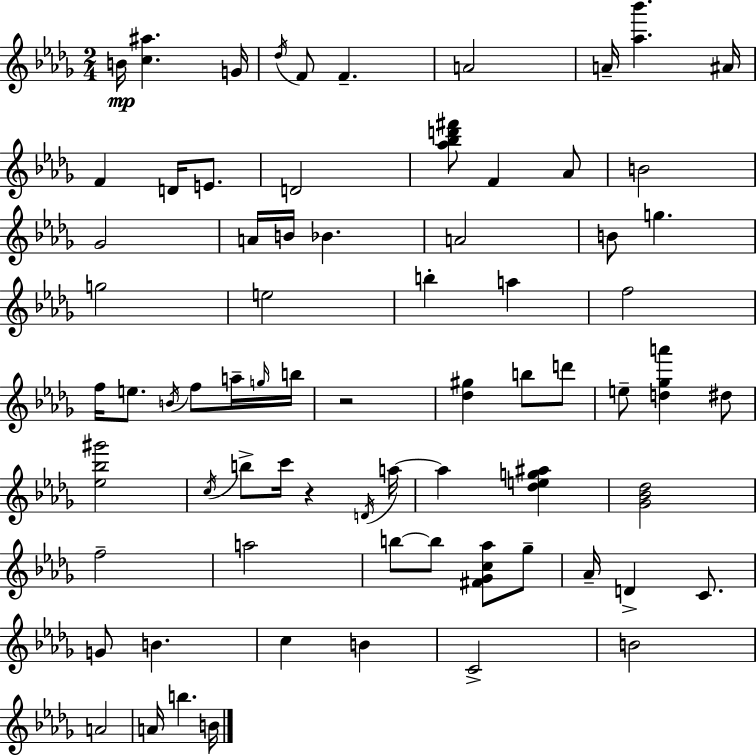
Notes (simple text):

B4/s [C5,A#5]/q. G4/s {Db5/s} F4/e F4/q. A4/h A4/s [Ab5,Bb6]/q. A#4/s F4/q D4/s E4/e. D4/h [Ab5,Bb5,D6,F#6]/e F4/q Ab4/e B4/h Gb4/h A4/s B4/s Bb4/q. A4/h B4/e G5/q. G5/h E5/h B5/q A5/q F5/h F5/s E5/e. {B4/s} F5/e A5/s {G5/s} B5/s R/h [Db5,G#5]/q B5/e D6/e E5/e [D5,Gb5,A6]/q D#5/e [Eb5,Bb5,G#6]/h {C5/s} B5/e C6/s R/q {D4/s} A5/s A5/q [Db5,E5,G5,A#5]/q [Gb4,Bb4,Db5]/h F5/h A5/h B5/e B5/e [F#4,Gb4,C5,Ab5]/e Gb5/e Ab4/s D4/q C4/e. G4/e B4/q. C5/q B4/q C4/h B4/h A4/h A4/s B5/q. B4/s